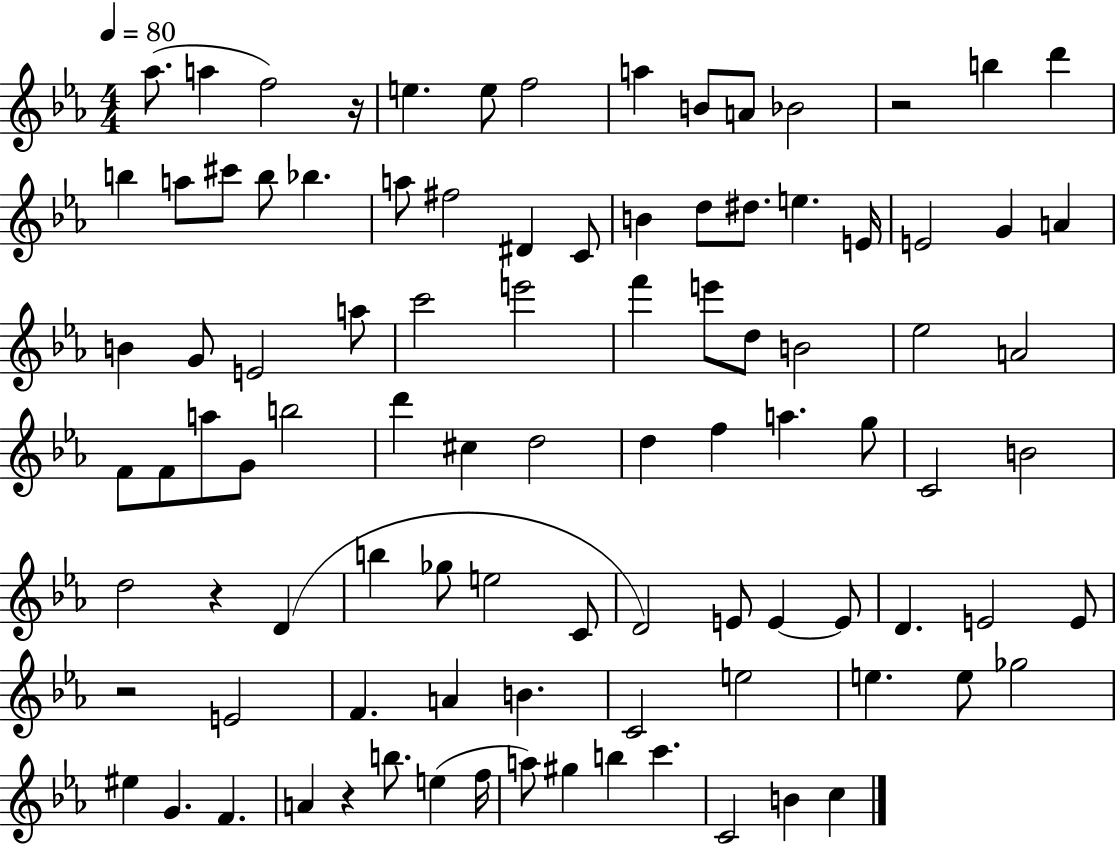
{
  \clef treble
  \numericTimeSignature
  \time 4/4
  \key ees \major
  \tempo 4 = 80
  aes''8.( a''4 f''2) r16 | e''4. e''8 f''2 | a''4 b'8 a'8 bes'2 | r2 b''4 d'''4 | \break b''4 a''8 cis'''8 b''8 bes''4. | a''8 fis''2 dis'4 c'8 | b'4 d''8 dis''8. e''4. e'16 | e'2 g'4 a'4 | \break b'4 g'8 e'2 a''8 | c'''2 e'''2 | f'''4 e'''8 d''8 b'2 | ees''2 a'2 | \break f'8 f'8 a''8 g'8 b''2 | d'''4 cis''4 d''2 | d''4 f''4 a''4. g''8 | c'2 b'2 | \break d''2 r4 d'4( | b''4 ges''8 e''2 c'8 | d'2) e'8 e'4~ e'8 | d'4. e'2 e'8 | \break r2 e'2 | f'4. a'4 b'4. | c'2 e''2 | e''4. e''8 ges''2 | \break eis''4 g'4. f'4. | a'4 r4 b''8. e''4( f''16 | a''8) gis''4 b''4 c'''4. | c'2 b'4 c''4 | \break \bar "|."
}